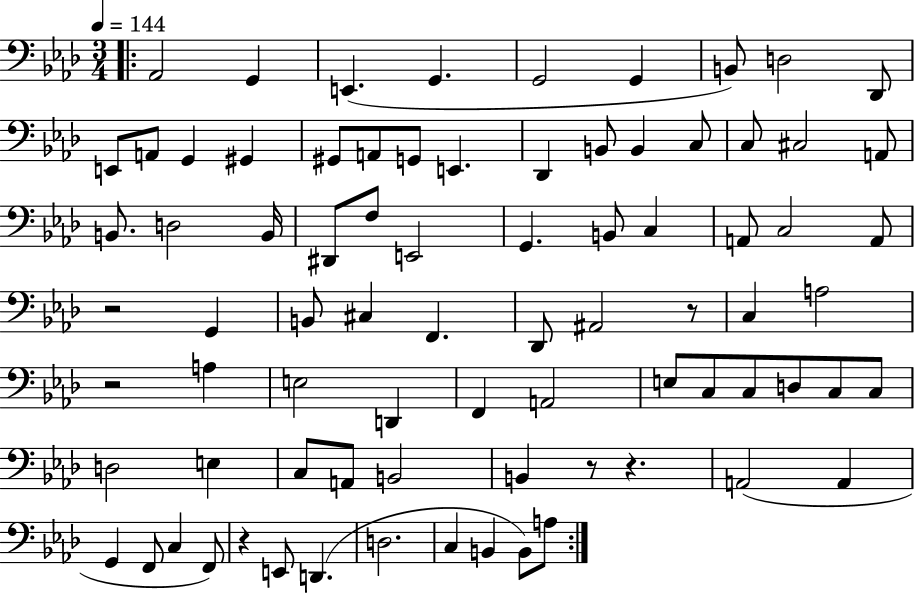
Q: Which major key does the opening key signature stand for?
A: Ab major